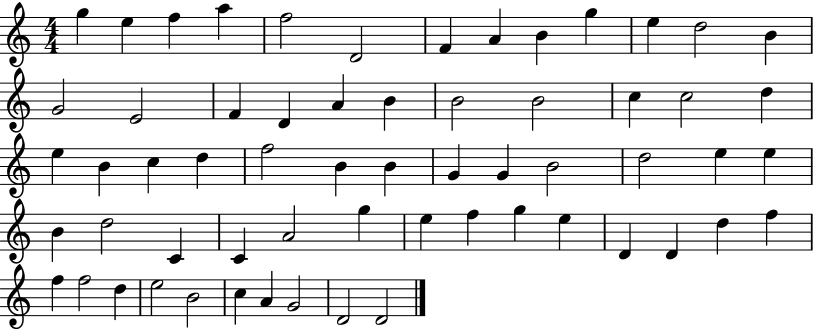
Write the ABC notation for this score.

X:1
T:
M:4/4
L:1/8
K:C
g2 e2 f2 a2 | f4 D4 | F2 A2 B2 g2 | e2 d4 B2 |
G4 E4 | F2 D2 A2 B2 | B4 B4 | c2 c4 d2 |
e2 B2 c2 d2 | f4 B2 B2 | G2 G2 B4 | d4 e2 e2 |
B2 d4 C2 | C2 A4 g2 | e2 f2 g2 e2 | D2 D2 d2 f2 |
f2 f4 d2 | e4 B4 | c2 A2 G4 | D4 D4 |]